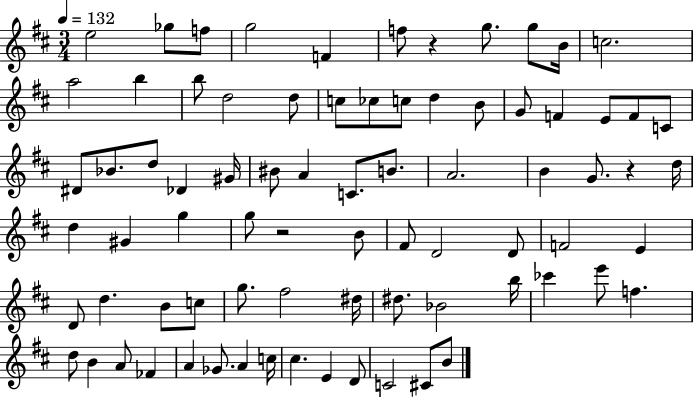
{
  \clef treble
  \numericTimeSignature
  \time 3/4
  \key d \major
  \tempo 4 = 132
  e''2 ges''8 f''8 | g''2 f'4 | f''8 r4 g''8. g''8 b'16 | c''2. | \break a''2 b''4 | b''8 d''2 d''8 | c''8 ces''8 c''8 d''4 b'8 | g'8 f'4 e'8 f'8 c'8 | \break dis'8 bes'8. d''8 des'4 gis'16 | bis'8 a'4 c'8. b'8. | a'2. | b'4 g'8. r4 d''16 | \break d''4 gis'4 g''4 | g''8 r2 b'8 | fis'8 d'2 d'8 | f'2 e'4 | \break d'8 d''4. b'8 c''8 | g''8. fis''2 dis''16 | dis''8. bes'2 b''16 | ces'''4 e'''8 f''4. | \break d''8 b'4 a'8 fes'4 | a'4 ges'8. a'4 c''16 | cis''4. e'4 d'8 | c'2 cis'8 b'8 | \break \bar "|."
}